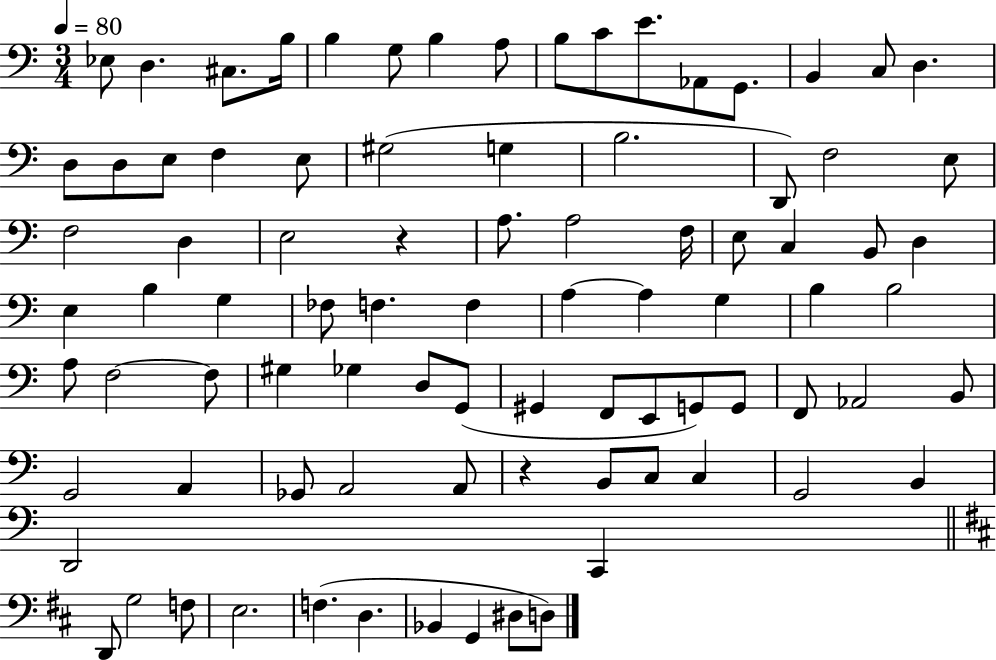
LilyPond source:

{
  \clef bass
  \numericTimeSignature
  \time 3/4
  \key c \major
  \tempo 4 = 80
  ees8 d4. cis8. b16 | b4 g8 b4 a8 | b8 c'8 e'8. aes,8 g,8. | b,4 c8 d4. | \break d8 d8 e8 f4 e8 | gis2( g4 | b2. | d,8) f2 e8 | \break f2 d4 | e2 r4 | a8. a2 f16 | e8 c4 b,8 d4 | \break e4 b4 g4 | fes8 f4. f4 | a4~ a4 g4 | b4 b2 | \break a8 f2~ f8 | gis4 ges4 d8 g,8( | gis,4 f,8 e,8 g,8) g,8 | f,8 aes,2 b,8 | \break g,2 a,4 | ges,8 a,2 a,8 | r4 b,8 c8 c4 | g,2 b,4 | \break d,2 c,4 | \bar "||" \break \key d \major d,8 g2 f8 | e2. | f4.( d4. | bes,4 g,4 dis8 d8) | \break \bar "|."
}